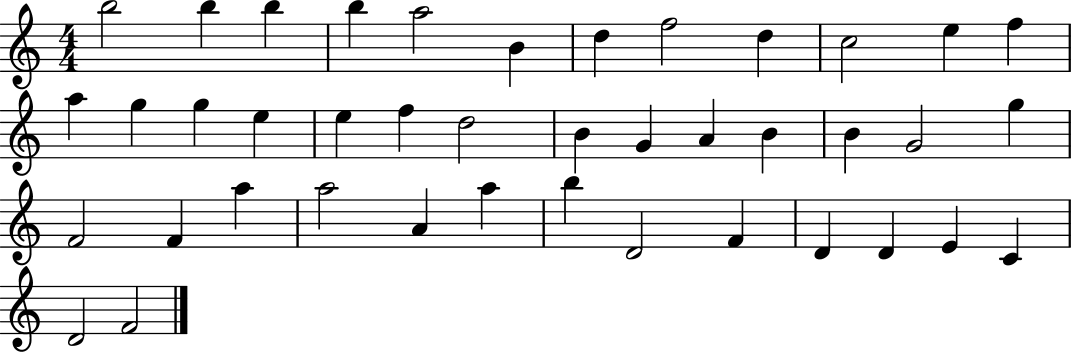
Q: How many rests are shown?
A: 0